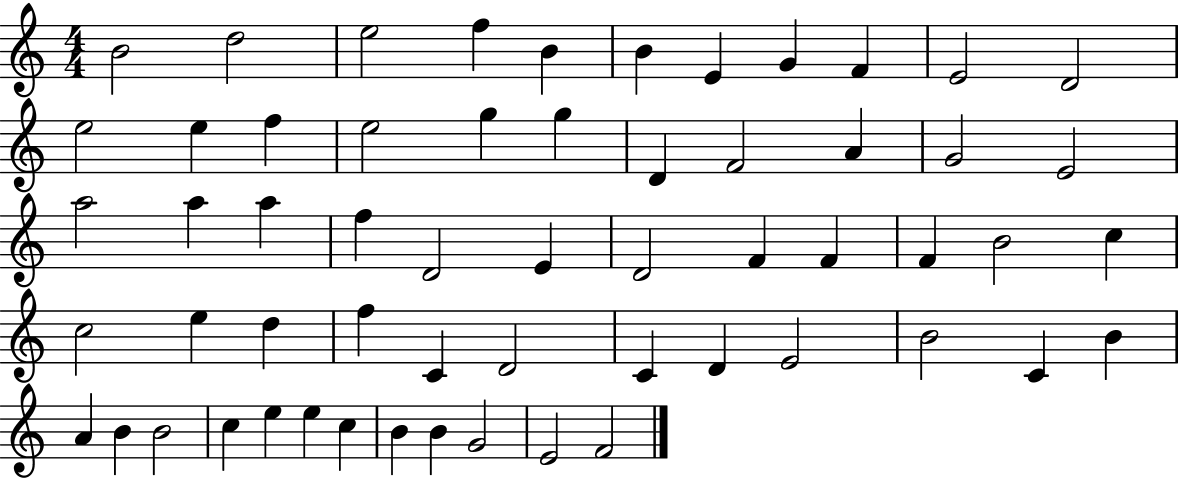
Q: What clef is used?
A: treble